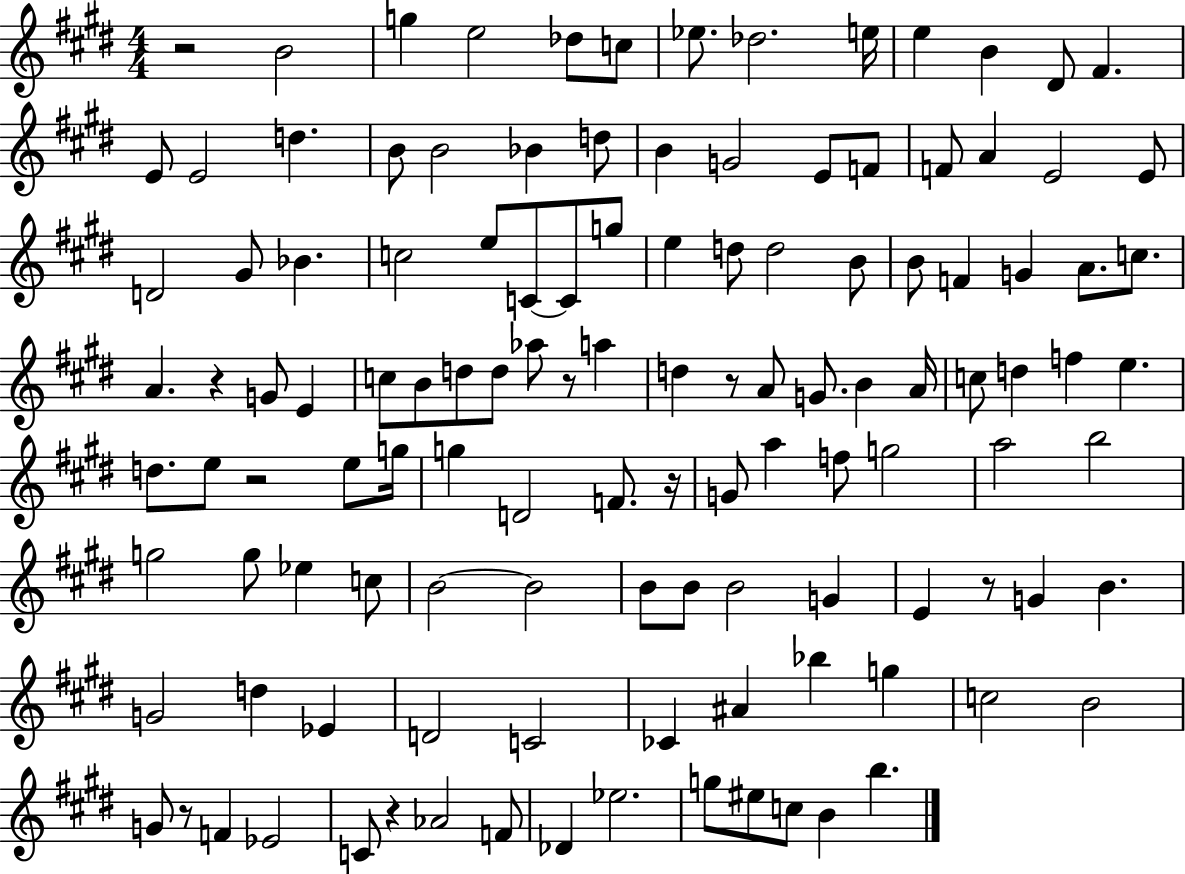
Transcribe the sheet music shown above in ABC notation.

X:1
T:
M:4/4
L:1/8
K:E
z4 B4 | =g2 e4 _d =c | _e3/2 _d6 =e/2 | e2 B2 D F3 |
E E4 =d3 | B B4 _B2 =d | B2 =G4 E =F | =F A2 E4 E |
=D4 G _B3 | =c4 e =C- =C =g | e2 =d =d4 B | B =F2 =G2 A3/2 =c3/2 |
A3 z2 =G E2 | =c B =d =d _a z =a2 | =d2 z A =G3/2 B2 A/2 | =c =d2 =f2 e3 |
=d3/2 e z4 e =g/2 | =g2 =D4 =F3/2 z/2 | =G a2 =f =g4 | a4 b4 |
=g4 =g _e2 =c | B4- B4 | B B B4 =G2 | E2 z =G2 B3 |
=G4 =d2 _E2 | =D4 =C4 | _C2 ^A2 _b2 =g2 | =c4 B4 |
=G z =F2 _E4 | =C z2 _A4 =F | _D2 _e6 | =g ^e =c B2 b3 |]